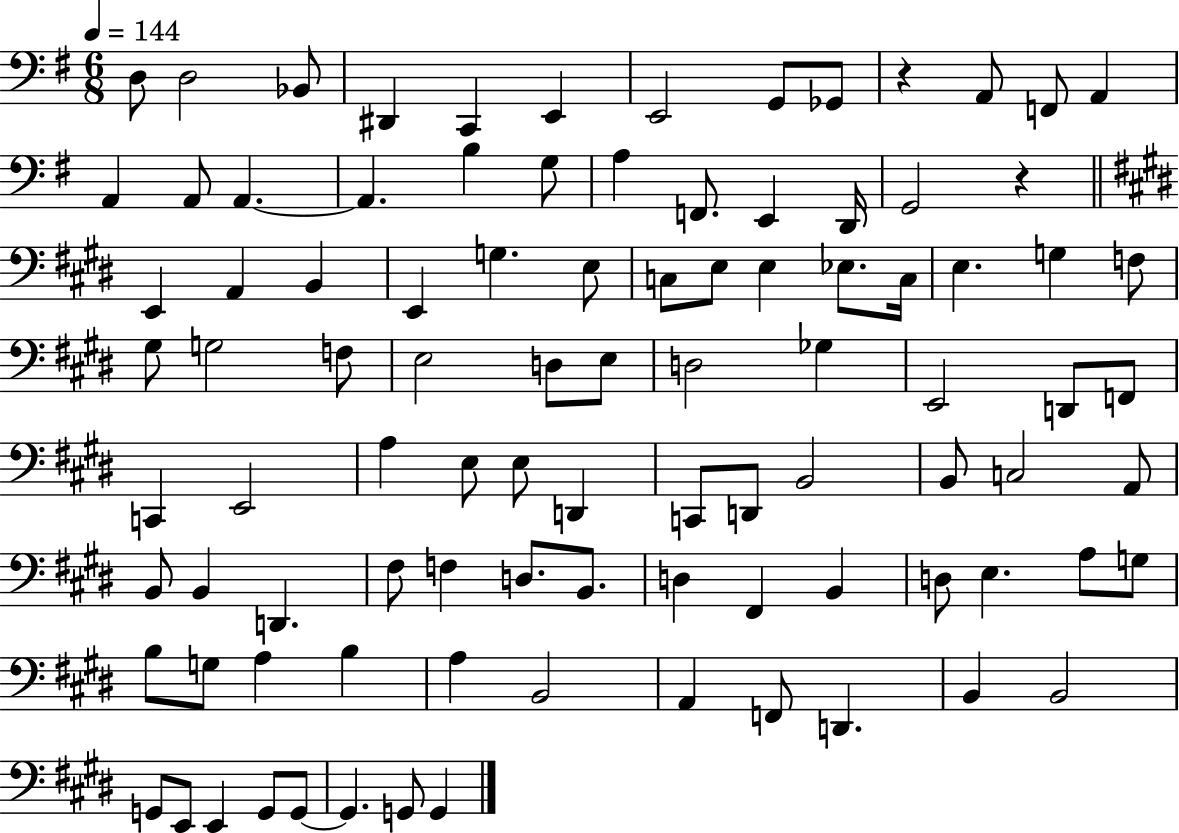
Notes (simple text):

D3/e D3/h Bb2/e D#2/q C2/q E2/q E2/h G2/e Gb2/e R/q A2/e F2/e A2/q A2/q A2/e A2/q. A2/q. B3/q G3/e A3/q F2/e. E2/q D2/s G2/h R/q E2/q A2/q B2/q E2/q G3/q. E3/e C3/e E3/e E3/q Eb3/e. C3/s E3/q. G3/q F3/e G#3/e G3/h F3/e E3/h D3/e E3/e D3/h Gb3/q E2/h D2/e F2/e C2/q E2/h A3/q E3/e E3/e D2/q C2/e D2/e B2/h B2/e C3/h A2/e B2/e B2/q D2/q. F#3/e F3/q D3/e. B2/e. D3/q F#2/q B2/q D3/e E3/q. A3/e G3/e B3/e G3/e A3/q B3/q A3/q B2/h A2/q F2/e D2/q. B2/q B2/h G2/e E2/e E2/q G2/e G2/e G2/q. G2/e G2/q